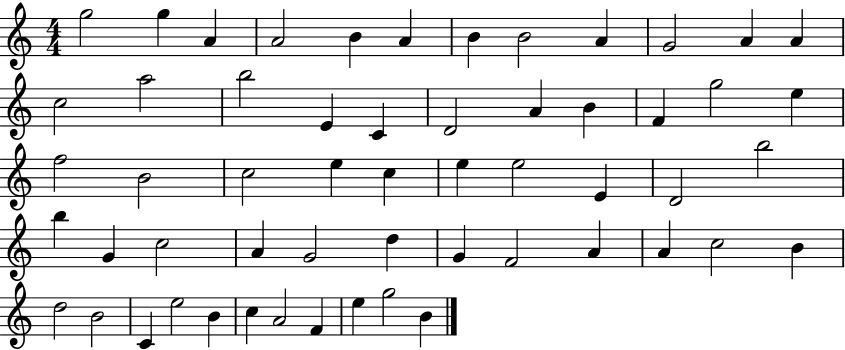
{
  \clef treble
  \numericTimeSignature
  \time 4/4
  \key c \major
  g''2 g''4 a'4 | a'2 b'4 a'4 | b'4 b'2 a'4 | g'2 a'4 a'4 | \break c''2 a''2 | b''2 e'4 c'4 | d'2 a'4 b'4 | f'4 g''2 e''4 | \break f''2 b'2 | c''2 e''4 c''4 | e''4 e''2 e'4 | d'2 b''2 | \break b''4 g'4 c''2 | a'4 g'2 d''4 | g'4 f'2 a'4 | a'4 c''2 b'4 | \break d''2 b'2 | c'4 e''2 b'4 | c''4 a'2 f'4 | e''4 g''2 b'4 | \break \bar "|."
}